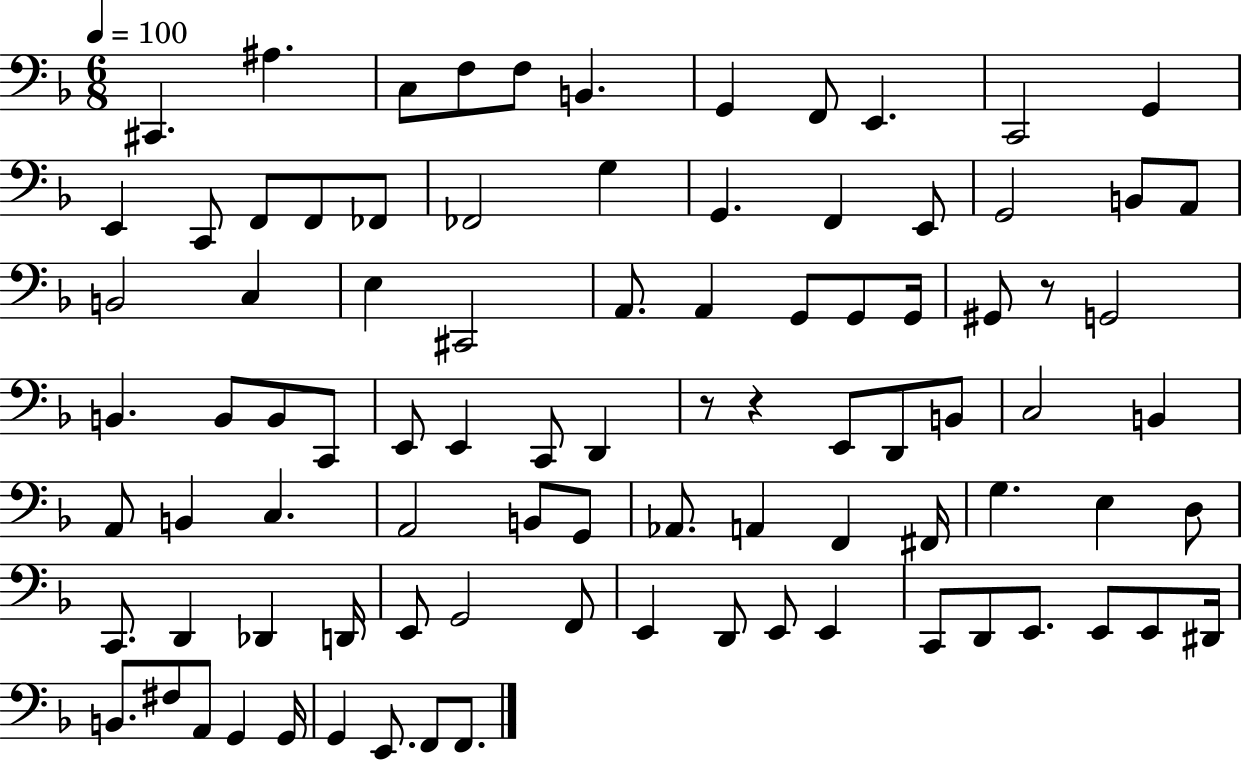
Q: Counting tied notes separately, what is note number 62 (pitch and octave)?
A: C2